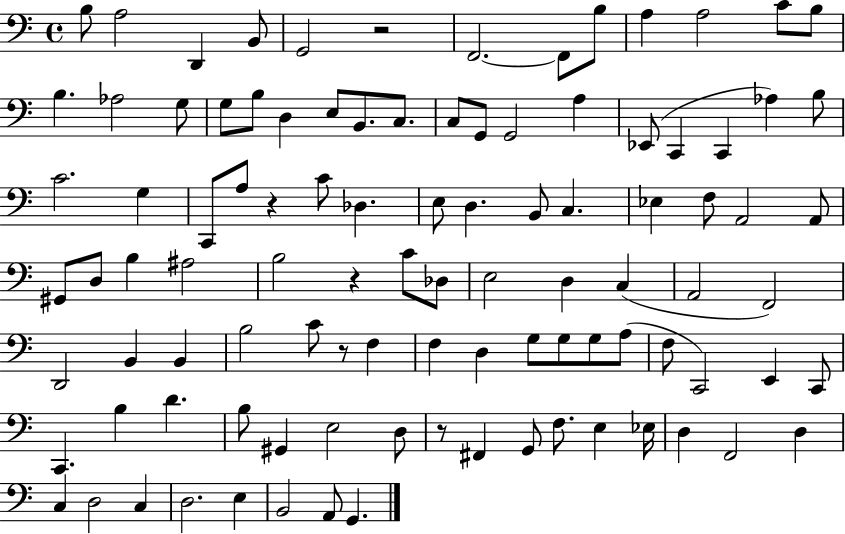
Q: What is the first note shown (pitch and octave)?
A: B3